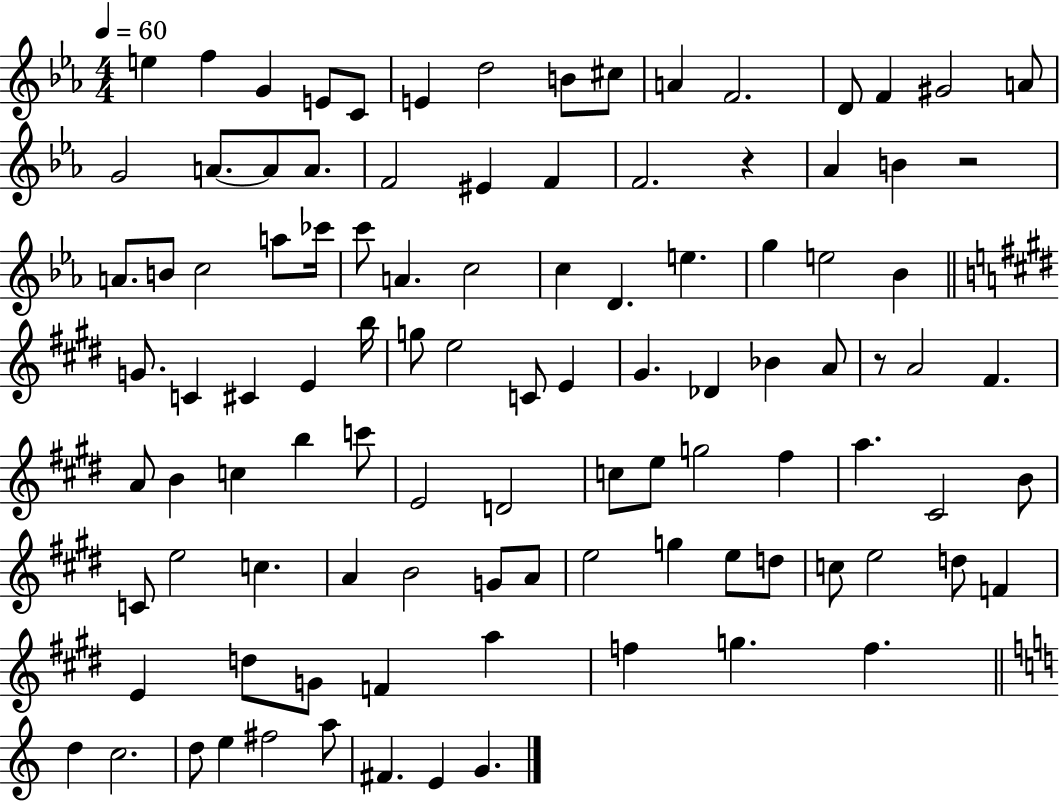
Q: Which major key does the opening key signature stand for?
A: Eb major